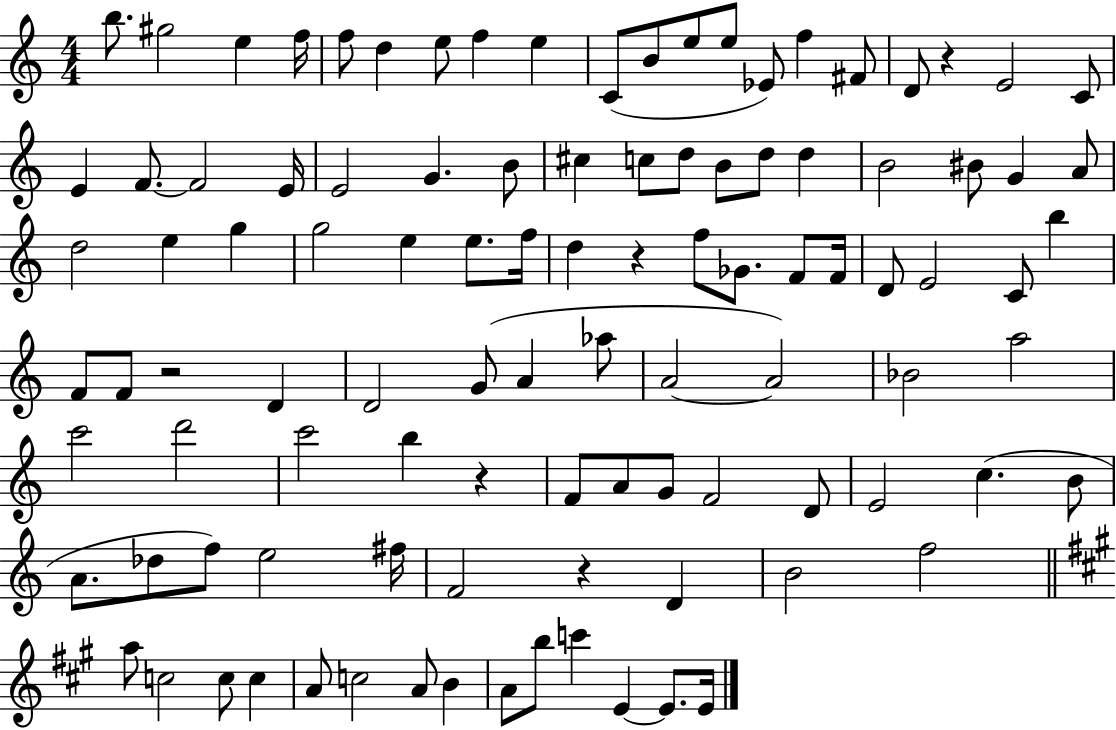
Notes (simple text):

B5/e. G#5/h E5/q F5/s F5/e D5/q E5/e F5/q E5/q C4/e B4/e E5/e E5/e Eb4/e F5/q F#4/e D4/e R/q E4/h C4/e E4/q F4/e. F4/h E4/s E4/h G4/q. B4/e C#5/q C5/e D5/e B4/e D5/e D5/q B4/h B#4/e G4/q A4/e D5/h E5/q G5/q G5/h E5/q E5/e. F5/s D5/q R/q F5/e Gb4/e. F4/e F4/s D4/e E4/h C4/e B5/q F4/e F4/e R/h D4/q D4/h G4/e A4/q Ab5/e A4/h A4/h Bb4/h A5/h C6/h D6/h C6/h B5/q R/q F4/e A4/e G4/e F4/h D4/e E4/h C5/q. B4/e A4/e. Db5/e F5/e E5/h F#5/s F4/h R/q D4/q B4/h F5/h A5/e C5/h C5/e C5/q A4/e C5/h A4/e B4/q A4/e B5/e C6/q E4/q E4/e. E4/s